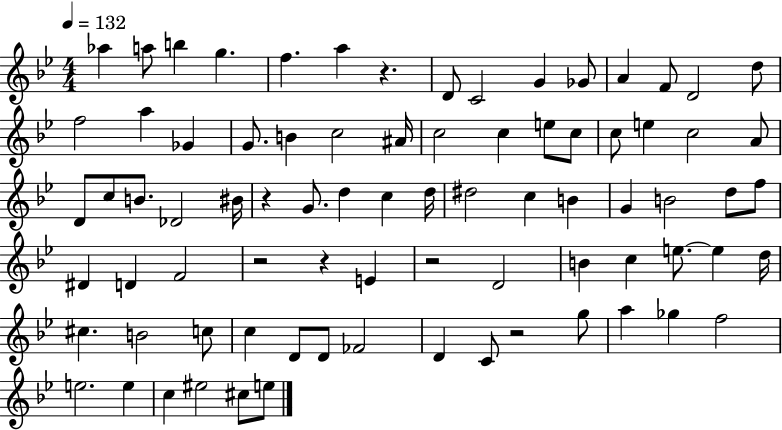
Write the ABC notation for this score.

X:1
T:
M:4/4
L:1/8
Q:1/4=132
K:Bb
_a2 =a =b2 g3 | f3 a2 z3 | D C4 G2 _G | A2 F D4 d |
f4 a2 _G2 | G3/2 =B2 c4 ^A/2 | c4 c2 =e c | c =e2 c4 A |
D c =B3/2 _D4 ^B/2 | z2 G3/2 d2 c2 d/2 | ^d4 c2 =B2 | G2 =B4 d f |
^D2 =D2 F4 | z4 z2 =E2 | z4 D4 | =B2 c2 =e3/2- =e2 d/2 |
^c3 =B4 =c | c2 D D _F4 | D2 C z4 g | a2 _g2 f4 |
=e6 =e2 | c2 ^e4 ^c =e |]